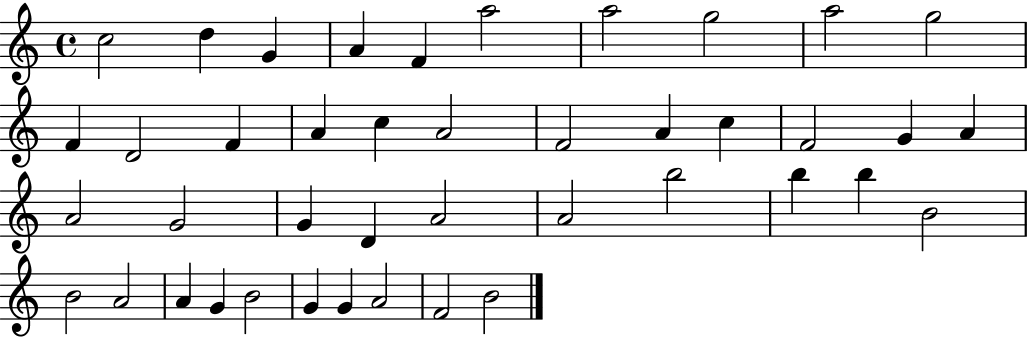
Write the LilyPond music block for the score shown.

{
  \clef treble
  \time 4/4
  \defaultTimeSignature
  \key c \major
  c''2 d''4 g'4 | a'4 f'4 a''2 | a''2 g''2 | a''2 g''2 | \break f'4 d'2 f'4 | a'4 c''4 a'2 | f'2 a'4 c''4 | f'2 g'4 a'4 | \break a'2 g'2 | g'4 d'4 a'2 | a'2 b''2 | b''4 b''4 b'2 | \break b'2 a'2 | a'4 g'4 b'2 | g'4 g'4 a'2 | f'2 b'2 | \break \bar "|."
}